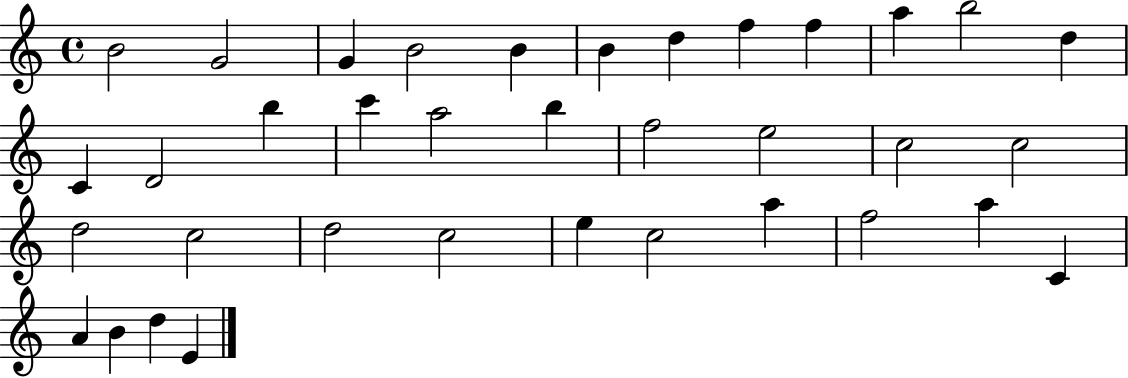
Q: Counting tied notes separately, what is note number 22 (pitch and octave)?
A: C5